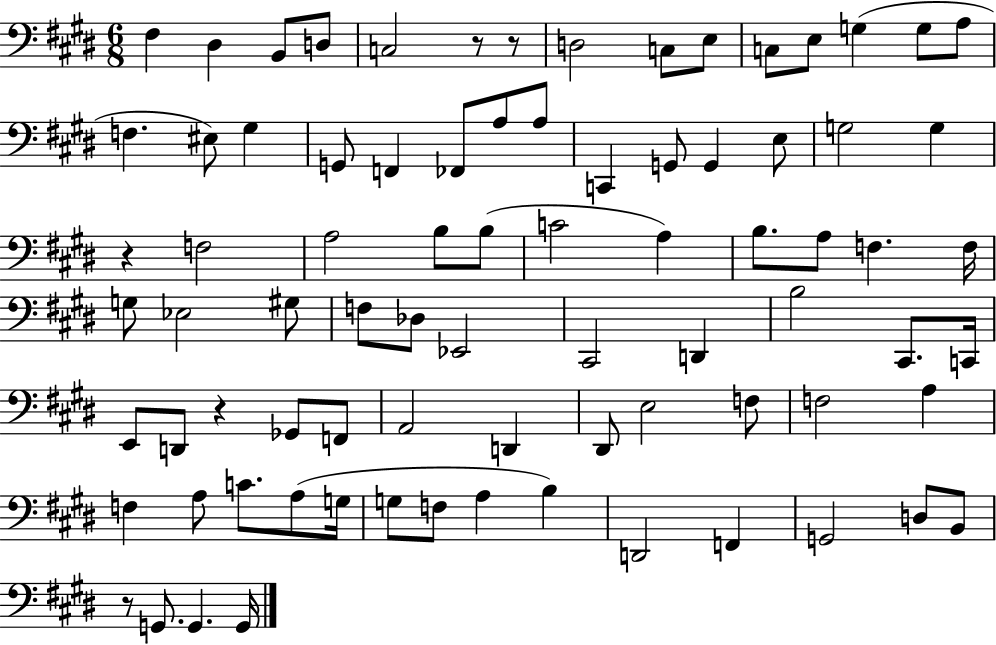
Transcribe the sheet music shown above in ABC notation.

X:1
T:
M:6/8
L:1/8
K:E clef=bass
F,2 D,2 B,, =D, | =C,4 z z | =D,4 =C, E, | =C, E, (=G,2 =G, A, |
=F,3 ^E,) G,2 | =G,, =F,,2 _F,, A, A, | =C,,2 =G,, =G,,2 E, | =G,4 =G,2 |
z2 =F,4 | A,4 B, (B, | =C4 A,2) | B,3/2 A, =F,3 =F,/2 |
=G, _E,4 ^G, | =F, _D, _E,,4 | C,,4 =D,,2 | B,4 C,,3/2 =C,,/2 |
E,, =D,, z2 _G,, =F,, | A,,4 =D,,2 | D,, E,4 =F, | =F,4 A,2 |
=F,2 A, =C3/2 (A, =G,/2 | =G, =F, A,2 B,2) | =D,,4 =F,,2 | =G,,4 =D, B,, |
z =G,,3/2 =G,,3 =G,,/2 |]